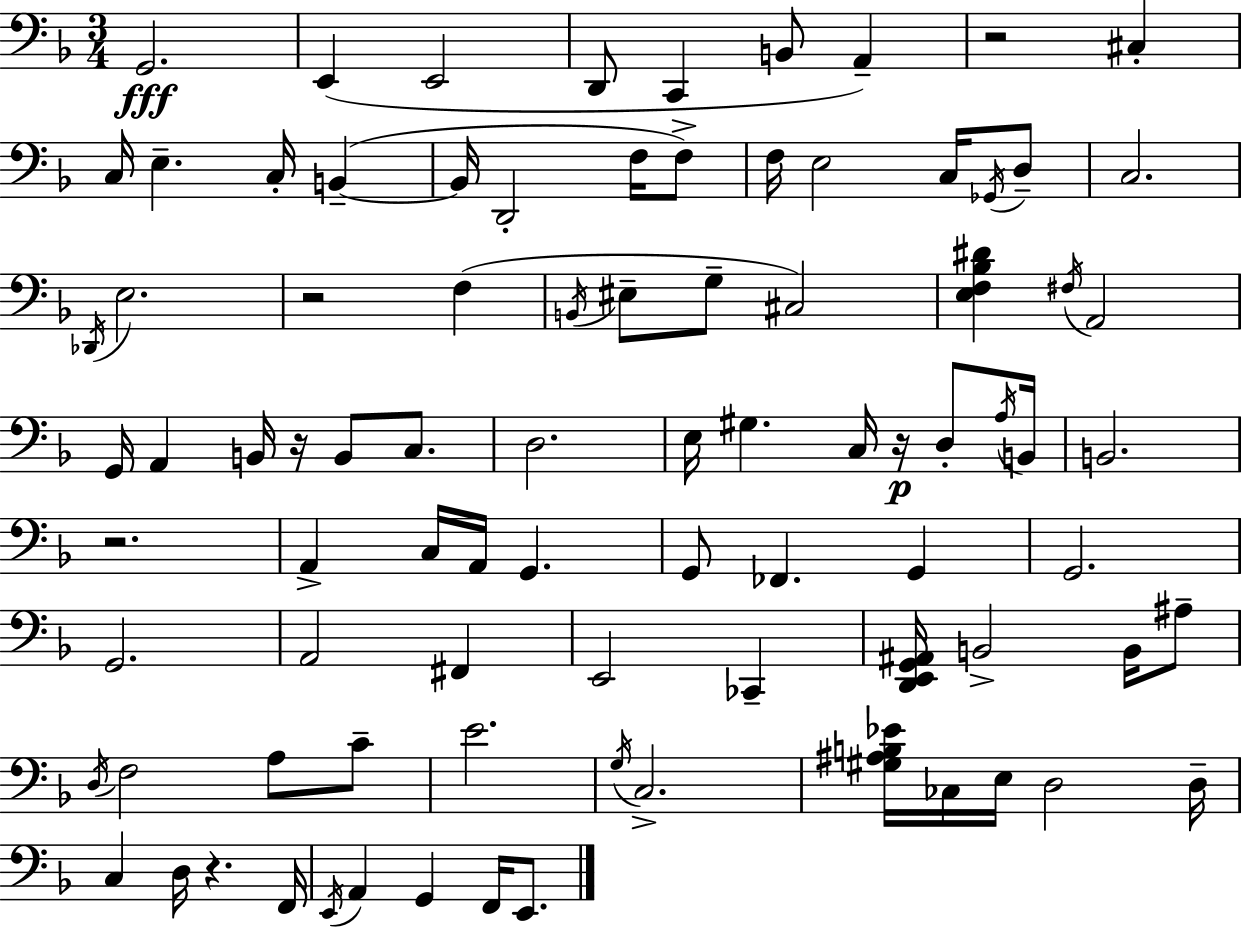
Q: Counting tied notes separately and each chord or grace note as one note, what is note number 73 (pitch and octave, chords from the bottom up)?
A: D3